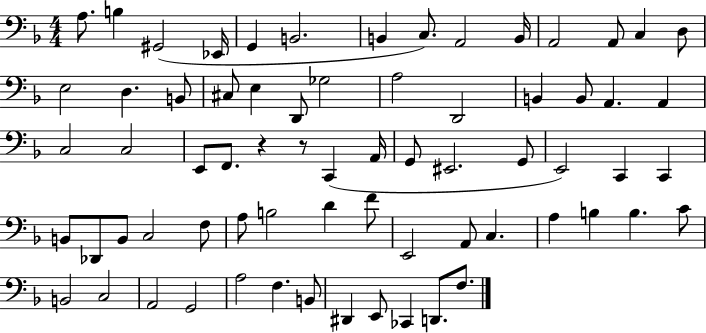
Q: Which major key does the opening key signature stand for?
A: F major